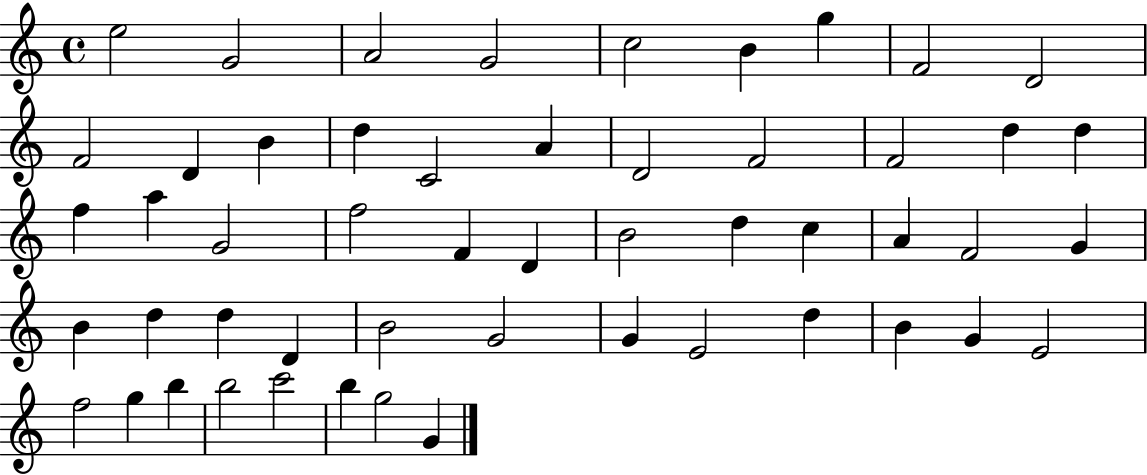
E5/h G4/h A4/h G4/h C5/h B4/q G5/q F4/h D4/h F4/h D4/q B4/q D5/q C4/h A4/q D4/h F4/h F4/h D5/q D5/q F5/q A5/q G4/h F5/h F4/q D4/q B4/h D5/q C5/q A4/q F4/h G4/q B4/q D5/q D5/q D4/q B4/h G4/h G4/q E4/h D5/q B4/q G4/q E4/h F5/h G5/q B5/q B5/h C6/h B5/q G5/h G4/q